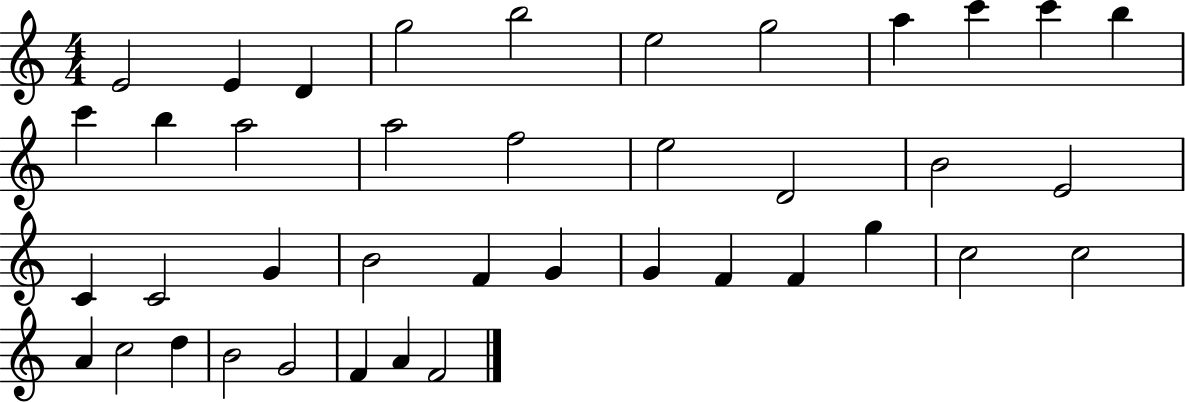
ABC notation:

X:1
T:
M:4/4
L:1/8
K:C
E4 E2 D2 | g4 b4 | e4 g4 | a2 c'2 c'2 b2 |
c'2 b2 a4 | a4 f4 | e4 D4 | B4 E4 |
C2 C4 G2 | B4 F2 G2 | G2 F2 F2 g2 | c4 c4 |
A2 c4 d2 | B4 G4 | F2 A2 F4 |]